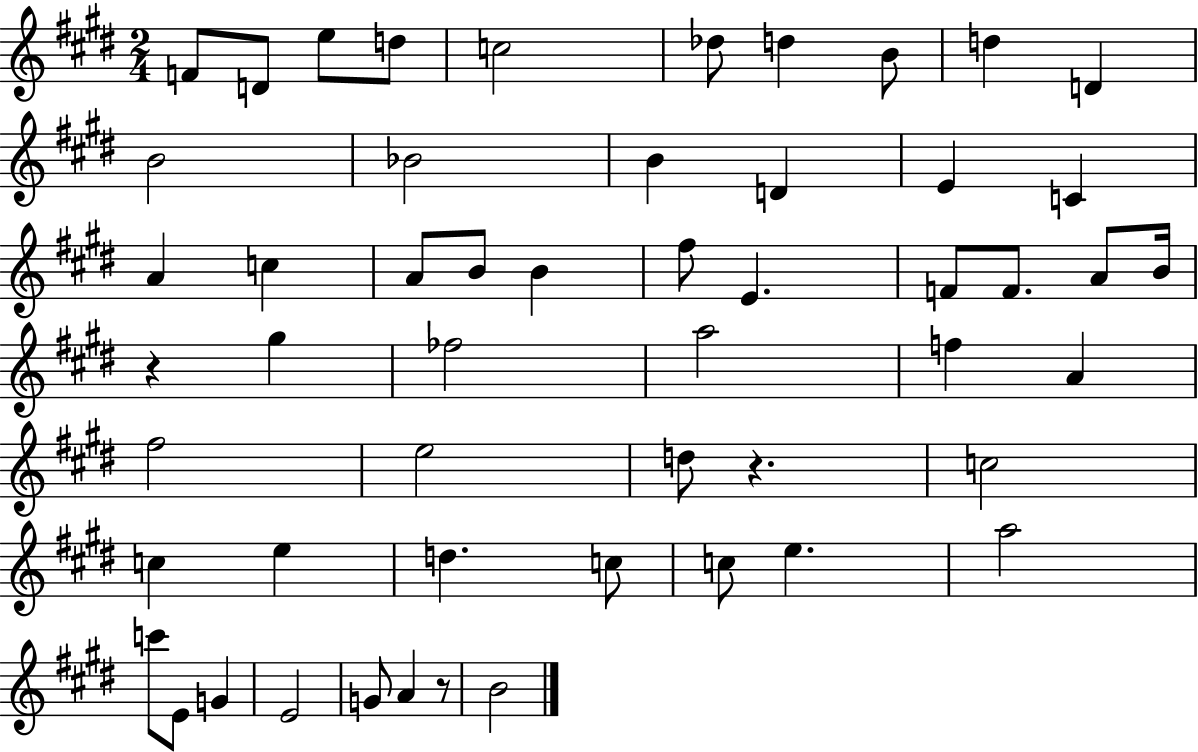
X:1
T:
M:2/4
L:1/8
K:E
=F =D e =d | =c4 | _d =d2 B | =d2 =D2 |
B4 | _B4 | B2 =D2 | E2 =C2 |
A2 =c2 | A B B2 | f E3 | =F =F3/2 A B/2 |
z2 g2 | _f4 | a4 | =f2 A2 |
f4 | e4 | =d z3 | =c4 |
=c2 e2 | =d3 =c | =c e3 | a4 |
=c' E =G2 | E4 | =G A2 z | B4 |]